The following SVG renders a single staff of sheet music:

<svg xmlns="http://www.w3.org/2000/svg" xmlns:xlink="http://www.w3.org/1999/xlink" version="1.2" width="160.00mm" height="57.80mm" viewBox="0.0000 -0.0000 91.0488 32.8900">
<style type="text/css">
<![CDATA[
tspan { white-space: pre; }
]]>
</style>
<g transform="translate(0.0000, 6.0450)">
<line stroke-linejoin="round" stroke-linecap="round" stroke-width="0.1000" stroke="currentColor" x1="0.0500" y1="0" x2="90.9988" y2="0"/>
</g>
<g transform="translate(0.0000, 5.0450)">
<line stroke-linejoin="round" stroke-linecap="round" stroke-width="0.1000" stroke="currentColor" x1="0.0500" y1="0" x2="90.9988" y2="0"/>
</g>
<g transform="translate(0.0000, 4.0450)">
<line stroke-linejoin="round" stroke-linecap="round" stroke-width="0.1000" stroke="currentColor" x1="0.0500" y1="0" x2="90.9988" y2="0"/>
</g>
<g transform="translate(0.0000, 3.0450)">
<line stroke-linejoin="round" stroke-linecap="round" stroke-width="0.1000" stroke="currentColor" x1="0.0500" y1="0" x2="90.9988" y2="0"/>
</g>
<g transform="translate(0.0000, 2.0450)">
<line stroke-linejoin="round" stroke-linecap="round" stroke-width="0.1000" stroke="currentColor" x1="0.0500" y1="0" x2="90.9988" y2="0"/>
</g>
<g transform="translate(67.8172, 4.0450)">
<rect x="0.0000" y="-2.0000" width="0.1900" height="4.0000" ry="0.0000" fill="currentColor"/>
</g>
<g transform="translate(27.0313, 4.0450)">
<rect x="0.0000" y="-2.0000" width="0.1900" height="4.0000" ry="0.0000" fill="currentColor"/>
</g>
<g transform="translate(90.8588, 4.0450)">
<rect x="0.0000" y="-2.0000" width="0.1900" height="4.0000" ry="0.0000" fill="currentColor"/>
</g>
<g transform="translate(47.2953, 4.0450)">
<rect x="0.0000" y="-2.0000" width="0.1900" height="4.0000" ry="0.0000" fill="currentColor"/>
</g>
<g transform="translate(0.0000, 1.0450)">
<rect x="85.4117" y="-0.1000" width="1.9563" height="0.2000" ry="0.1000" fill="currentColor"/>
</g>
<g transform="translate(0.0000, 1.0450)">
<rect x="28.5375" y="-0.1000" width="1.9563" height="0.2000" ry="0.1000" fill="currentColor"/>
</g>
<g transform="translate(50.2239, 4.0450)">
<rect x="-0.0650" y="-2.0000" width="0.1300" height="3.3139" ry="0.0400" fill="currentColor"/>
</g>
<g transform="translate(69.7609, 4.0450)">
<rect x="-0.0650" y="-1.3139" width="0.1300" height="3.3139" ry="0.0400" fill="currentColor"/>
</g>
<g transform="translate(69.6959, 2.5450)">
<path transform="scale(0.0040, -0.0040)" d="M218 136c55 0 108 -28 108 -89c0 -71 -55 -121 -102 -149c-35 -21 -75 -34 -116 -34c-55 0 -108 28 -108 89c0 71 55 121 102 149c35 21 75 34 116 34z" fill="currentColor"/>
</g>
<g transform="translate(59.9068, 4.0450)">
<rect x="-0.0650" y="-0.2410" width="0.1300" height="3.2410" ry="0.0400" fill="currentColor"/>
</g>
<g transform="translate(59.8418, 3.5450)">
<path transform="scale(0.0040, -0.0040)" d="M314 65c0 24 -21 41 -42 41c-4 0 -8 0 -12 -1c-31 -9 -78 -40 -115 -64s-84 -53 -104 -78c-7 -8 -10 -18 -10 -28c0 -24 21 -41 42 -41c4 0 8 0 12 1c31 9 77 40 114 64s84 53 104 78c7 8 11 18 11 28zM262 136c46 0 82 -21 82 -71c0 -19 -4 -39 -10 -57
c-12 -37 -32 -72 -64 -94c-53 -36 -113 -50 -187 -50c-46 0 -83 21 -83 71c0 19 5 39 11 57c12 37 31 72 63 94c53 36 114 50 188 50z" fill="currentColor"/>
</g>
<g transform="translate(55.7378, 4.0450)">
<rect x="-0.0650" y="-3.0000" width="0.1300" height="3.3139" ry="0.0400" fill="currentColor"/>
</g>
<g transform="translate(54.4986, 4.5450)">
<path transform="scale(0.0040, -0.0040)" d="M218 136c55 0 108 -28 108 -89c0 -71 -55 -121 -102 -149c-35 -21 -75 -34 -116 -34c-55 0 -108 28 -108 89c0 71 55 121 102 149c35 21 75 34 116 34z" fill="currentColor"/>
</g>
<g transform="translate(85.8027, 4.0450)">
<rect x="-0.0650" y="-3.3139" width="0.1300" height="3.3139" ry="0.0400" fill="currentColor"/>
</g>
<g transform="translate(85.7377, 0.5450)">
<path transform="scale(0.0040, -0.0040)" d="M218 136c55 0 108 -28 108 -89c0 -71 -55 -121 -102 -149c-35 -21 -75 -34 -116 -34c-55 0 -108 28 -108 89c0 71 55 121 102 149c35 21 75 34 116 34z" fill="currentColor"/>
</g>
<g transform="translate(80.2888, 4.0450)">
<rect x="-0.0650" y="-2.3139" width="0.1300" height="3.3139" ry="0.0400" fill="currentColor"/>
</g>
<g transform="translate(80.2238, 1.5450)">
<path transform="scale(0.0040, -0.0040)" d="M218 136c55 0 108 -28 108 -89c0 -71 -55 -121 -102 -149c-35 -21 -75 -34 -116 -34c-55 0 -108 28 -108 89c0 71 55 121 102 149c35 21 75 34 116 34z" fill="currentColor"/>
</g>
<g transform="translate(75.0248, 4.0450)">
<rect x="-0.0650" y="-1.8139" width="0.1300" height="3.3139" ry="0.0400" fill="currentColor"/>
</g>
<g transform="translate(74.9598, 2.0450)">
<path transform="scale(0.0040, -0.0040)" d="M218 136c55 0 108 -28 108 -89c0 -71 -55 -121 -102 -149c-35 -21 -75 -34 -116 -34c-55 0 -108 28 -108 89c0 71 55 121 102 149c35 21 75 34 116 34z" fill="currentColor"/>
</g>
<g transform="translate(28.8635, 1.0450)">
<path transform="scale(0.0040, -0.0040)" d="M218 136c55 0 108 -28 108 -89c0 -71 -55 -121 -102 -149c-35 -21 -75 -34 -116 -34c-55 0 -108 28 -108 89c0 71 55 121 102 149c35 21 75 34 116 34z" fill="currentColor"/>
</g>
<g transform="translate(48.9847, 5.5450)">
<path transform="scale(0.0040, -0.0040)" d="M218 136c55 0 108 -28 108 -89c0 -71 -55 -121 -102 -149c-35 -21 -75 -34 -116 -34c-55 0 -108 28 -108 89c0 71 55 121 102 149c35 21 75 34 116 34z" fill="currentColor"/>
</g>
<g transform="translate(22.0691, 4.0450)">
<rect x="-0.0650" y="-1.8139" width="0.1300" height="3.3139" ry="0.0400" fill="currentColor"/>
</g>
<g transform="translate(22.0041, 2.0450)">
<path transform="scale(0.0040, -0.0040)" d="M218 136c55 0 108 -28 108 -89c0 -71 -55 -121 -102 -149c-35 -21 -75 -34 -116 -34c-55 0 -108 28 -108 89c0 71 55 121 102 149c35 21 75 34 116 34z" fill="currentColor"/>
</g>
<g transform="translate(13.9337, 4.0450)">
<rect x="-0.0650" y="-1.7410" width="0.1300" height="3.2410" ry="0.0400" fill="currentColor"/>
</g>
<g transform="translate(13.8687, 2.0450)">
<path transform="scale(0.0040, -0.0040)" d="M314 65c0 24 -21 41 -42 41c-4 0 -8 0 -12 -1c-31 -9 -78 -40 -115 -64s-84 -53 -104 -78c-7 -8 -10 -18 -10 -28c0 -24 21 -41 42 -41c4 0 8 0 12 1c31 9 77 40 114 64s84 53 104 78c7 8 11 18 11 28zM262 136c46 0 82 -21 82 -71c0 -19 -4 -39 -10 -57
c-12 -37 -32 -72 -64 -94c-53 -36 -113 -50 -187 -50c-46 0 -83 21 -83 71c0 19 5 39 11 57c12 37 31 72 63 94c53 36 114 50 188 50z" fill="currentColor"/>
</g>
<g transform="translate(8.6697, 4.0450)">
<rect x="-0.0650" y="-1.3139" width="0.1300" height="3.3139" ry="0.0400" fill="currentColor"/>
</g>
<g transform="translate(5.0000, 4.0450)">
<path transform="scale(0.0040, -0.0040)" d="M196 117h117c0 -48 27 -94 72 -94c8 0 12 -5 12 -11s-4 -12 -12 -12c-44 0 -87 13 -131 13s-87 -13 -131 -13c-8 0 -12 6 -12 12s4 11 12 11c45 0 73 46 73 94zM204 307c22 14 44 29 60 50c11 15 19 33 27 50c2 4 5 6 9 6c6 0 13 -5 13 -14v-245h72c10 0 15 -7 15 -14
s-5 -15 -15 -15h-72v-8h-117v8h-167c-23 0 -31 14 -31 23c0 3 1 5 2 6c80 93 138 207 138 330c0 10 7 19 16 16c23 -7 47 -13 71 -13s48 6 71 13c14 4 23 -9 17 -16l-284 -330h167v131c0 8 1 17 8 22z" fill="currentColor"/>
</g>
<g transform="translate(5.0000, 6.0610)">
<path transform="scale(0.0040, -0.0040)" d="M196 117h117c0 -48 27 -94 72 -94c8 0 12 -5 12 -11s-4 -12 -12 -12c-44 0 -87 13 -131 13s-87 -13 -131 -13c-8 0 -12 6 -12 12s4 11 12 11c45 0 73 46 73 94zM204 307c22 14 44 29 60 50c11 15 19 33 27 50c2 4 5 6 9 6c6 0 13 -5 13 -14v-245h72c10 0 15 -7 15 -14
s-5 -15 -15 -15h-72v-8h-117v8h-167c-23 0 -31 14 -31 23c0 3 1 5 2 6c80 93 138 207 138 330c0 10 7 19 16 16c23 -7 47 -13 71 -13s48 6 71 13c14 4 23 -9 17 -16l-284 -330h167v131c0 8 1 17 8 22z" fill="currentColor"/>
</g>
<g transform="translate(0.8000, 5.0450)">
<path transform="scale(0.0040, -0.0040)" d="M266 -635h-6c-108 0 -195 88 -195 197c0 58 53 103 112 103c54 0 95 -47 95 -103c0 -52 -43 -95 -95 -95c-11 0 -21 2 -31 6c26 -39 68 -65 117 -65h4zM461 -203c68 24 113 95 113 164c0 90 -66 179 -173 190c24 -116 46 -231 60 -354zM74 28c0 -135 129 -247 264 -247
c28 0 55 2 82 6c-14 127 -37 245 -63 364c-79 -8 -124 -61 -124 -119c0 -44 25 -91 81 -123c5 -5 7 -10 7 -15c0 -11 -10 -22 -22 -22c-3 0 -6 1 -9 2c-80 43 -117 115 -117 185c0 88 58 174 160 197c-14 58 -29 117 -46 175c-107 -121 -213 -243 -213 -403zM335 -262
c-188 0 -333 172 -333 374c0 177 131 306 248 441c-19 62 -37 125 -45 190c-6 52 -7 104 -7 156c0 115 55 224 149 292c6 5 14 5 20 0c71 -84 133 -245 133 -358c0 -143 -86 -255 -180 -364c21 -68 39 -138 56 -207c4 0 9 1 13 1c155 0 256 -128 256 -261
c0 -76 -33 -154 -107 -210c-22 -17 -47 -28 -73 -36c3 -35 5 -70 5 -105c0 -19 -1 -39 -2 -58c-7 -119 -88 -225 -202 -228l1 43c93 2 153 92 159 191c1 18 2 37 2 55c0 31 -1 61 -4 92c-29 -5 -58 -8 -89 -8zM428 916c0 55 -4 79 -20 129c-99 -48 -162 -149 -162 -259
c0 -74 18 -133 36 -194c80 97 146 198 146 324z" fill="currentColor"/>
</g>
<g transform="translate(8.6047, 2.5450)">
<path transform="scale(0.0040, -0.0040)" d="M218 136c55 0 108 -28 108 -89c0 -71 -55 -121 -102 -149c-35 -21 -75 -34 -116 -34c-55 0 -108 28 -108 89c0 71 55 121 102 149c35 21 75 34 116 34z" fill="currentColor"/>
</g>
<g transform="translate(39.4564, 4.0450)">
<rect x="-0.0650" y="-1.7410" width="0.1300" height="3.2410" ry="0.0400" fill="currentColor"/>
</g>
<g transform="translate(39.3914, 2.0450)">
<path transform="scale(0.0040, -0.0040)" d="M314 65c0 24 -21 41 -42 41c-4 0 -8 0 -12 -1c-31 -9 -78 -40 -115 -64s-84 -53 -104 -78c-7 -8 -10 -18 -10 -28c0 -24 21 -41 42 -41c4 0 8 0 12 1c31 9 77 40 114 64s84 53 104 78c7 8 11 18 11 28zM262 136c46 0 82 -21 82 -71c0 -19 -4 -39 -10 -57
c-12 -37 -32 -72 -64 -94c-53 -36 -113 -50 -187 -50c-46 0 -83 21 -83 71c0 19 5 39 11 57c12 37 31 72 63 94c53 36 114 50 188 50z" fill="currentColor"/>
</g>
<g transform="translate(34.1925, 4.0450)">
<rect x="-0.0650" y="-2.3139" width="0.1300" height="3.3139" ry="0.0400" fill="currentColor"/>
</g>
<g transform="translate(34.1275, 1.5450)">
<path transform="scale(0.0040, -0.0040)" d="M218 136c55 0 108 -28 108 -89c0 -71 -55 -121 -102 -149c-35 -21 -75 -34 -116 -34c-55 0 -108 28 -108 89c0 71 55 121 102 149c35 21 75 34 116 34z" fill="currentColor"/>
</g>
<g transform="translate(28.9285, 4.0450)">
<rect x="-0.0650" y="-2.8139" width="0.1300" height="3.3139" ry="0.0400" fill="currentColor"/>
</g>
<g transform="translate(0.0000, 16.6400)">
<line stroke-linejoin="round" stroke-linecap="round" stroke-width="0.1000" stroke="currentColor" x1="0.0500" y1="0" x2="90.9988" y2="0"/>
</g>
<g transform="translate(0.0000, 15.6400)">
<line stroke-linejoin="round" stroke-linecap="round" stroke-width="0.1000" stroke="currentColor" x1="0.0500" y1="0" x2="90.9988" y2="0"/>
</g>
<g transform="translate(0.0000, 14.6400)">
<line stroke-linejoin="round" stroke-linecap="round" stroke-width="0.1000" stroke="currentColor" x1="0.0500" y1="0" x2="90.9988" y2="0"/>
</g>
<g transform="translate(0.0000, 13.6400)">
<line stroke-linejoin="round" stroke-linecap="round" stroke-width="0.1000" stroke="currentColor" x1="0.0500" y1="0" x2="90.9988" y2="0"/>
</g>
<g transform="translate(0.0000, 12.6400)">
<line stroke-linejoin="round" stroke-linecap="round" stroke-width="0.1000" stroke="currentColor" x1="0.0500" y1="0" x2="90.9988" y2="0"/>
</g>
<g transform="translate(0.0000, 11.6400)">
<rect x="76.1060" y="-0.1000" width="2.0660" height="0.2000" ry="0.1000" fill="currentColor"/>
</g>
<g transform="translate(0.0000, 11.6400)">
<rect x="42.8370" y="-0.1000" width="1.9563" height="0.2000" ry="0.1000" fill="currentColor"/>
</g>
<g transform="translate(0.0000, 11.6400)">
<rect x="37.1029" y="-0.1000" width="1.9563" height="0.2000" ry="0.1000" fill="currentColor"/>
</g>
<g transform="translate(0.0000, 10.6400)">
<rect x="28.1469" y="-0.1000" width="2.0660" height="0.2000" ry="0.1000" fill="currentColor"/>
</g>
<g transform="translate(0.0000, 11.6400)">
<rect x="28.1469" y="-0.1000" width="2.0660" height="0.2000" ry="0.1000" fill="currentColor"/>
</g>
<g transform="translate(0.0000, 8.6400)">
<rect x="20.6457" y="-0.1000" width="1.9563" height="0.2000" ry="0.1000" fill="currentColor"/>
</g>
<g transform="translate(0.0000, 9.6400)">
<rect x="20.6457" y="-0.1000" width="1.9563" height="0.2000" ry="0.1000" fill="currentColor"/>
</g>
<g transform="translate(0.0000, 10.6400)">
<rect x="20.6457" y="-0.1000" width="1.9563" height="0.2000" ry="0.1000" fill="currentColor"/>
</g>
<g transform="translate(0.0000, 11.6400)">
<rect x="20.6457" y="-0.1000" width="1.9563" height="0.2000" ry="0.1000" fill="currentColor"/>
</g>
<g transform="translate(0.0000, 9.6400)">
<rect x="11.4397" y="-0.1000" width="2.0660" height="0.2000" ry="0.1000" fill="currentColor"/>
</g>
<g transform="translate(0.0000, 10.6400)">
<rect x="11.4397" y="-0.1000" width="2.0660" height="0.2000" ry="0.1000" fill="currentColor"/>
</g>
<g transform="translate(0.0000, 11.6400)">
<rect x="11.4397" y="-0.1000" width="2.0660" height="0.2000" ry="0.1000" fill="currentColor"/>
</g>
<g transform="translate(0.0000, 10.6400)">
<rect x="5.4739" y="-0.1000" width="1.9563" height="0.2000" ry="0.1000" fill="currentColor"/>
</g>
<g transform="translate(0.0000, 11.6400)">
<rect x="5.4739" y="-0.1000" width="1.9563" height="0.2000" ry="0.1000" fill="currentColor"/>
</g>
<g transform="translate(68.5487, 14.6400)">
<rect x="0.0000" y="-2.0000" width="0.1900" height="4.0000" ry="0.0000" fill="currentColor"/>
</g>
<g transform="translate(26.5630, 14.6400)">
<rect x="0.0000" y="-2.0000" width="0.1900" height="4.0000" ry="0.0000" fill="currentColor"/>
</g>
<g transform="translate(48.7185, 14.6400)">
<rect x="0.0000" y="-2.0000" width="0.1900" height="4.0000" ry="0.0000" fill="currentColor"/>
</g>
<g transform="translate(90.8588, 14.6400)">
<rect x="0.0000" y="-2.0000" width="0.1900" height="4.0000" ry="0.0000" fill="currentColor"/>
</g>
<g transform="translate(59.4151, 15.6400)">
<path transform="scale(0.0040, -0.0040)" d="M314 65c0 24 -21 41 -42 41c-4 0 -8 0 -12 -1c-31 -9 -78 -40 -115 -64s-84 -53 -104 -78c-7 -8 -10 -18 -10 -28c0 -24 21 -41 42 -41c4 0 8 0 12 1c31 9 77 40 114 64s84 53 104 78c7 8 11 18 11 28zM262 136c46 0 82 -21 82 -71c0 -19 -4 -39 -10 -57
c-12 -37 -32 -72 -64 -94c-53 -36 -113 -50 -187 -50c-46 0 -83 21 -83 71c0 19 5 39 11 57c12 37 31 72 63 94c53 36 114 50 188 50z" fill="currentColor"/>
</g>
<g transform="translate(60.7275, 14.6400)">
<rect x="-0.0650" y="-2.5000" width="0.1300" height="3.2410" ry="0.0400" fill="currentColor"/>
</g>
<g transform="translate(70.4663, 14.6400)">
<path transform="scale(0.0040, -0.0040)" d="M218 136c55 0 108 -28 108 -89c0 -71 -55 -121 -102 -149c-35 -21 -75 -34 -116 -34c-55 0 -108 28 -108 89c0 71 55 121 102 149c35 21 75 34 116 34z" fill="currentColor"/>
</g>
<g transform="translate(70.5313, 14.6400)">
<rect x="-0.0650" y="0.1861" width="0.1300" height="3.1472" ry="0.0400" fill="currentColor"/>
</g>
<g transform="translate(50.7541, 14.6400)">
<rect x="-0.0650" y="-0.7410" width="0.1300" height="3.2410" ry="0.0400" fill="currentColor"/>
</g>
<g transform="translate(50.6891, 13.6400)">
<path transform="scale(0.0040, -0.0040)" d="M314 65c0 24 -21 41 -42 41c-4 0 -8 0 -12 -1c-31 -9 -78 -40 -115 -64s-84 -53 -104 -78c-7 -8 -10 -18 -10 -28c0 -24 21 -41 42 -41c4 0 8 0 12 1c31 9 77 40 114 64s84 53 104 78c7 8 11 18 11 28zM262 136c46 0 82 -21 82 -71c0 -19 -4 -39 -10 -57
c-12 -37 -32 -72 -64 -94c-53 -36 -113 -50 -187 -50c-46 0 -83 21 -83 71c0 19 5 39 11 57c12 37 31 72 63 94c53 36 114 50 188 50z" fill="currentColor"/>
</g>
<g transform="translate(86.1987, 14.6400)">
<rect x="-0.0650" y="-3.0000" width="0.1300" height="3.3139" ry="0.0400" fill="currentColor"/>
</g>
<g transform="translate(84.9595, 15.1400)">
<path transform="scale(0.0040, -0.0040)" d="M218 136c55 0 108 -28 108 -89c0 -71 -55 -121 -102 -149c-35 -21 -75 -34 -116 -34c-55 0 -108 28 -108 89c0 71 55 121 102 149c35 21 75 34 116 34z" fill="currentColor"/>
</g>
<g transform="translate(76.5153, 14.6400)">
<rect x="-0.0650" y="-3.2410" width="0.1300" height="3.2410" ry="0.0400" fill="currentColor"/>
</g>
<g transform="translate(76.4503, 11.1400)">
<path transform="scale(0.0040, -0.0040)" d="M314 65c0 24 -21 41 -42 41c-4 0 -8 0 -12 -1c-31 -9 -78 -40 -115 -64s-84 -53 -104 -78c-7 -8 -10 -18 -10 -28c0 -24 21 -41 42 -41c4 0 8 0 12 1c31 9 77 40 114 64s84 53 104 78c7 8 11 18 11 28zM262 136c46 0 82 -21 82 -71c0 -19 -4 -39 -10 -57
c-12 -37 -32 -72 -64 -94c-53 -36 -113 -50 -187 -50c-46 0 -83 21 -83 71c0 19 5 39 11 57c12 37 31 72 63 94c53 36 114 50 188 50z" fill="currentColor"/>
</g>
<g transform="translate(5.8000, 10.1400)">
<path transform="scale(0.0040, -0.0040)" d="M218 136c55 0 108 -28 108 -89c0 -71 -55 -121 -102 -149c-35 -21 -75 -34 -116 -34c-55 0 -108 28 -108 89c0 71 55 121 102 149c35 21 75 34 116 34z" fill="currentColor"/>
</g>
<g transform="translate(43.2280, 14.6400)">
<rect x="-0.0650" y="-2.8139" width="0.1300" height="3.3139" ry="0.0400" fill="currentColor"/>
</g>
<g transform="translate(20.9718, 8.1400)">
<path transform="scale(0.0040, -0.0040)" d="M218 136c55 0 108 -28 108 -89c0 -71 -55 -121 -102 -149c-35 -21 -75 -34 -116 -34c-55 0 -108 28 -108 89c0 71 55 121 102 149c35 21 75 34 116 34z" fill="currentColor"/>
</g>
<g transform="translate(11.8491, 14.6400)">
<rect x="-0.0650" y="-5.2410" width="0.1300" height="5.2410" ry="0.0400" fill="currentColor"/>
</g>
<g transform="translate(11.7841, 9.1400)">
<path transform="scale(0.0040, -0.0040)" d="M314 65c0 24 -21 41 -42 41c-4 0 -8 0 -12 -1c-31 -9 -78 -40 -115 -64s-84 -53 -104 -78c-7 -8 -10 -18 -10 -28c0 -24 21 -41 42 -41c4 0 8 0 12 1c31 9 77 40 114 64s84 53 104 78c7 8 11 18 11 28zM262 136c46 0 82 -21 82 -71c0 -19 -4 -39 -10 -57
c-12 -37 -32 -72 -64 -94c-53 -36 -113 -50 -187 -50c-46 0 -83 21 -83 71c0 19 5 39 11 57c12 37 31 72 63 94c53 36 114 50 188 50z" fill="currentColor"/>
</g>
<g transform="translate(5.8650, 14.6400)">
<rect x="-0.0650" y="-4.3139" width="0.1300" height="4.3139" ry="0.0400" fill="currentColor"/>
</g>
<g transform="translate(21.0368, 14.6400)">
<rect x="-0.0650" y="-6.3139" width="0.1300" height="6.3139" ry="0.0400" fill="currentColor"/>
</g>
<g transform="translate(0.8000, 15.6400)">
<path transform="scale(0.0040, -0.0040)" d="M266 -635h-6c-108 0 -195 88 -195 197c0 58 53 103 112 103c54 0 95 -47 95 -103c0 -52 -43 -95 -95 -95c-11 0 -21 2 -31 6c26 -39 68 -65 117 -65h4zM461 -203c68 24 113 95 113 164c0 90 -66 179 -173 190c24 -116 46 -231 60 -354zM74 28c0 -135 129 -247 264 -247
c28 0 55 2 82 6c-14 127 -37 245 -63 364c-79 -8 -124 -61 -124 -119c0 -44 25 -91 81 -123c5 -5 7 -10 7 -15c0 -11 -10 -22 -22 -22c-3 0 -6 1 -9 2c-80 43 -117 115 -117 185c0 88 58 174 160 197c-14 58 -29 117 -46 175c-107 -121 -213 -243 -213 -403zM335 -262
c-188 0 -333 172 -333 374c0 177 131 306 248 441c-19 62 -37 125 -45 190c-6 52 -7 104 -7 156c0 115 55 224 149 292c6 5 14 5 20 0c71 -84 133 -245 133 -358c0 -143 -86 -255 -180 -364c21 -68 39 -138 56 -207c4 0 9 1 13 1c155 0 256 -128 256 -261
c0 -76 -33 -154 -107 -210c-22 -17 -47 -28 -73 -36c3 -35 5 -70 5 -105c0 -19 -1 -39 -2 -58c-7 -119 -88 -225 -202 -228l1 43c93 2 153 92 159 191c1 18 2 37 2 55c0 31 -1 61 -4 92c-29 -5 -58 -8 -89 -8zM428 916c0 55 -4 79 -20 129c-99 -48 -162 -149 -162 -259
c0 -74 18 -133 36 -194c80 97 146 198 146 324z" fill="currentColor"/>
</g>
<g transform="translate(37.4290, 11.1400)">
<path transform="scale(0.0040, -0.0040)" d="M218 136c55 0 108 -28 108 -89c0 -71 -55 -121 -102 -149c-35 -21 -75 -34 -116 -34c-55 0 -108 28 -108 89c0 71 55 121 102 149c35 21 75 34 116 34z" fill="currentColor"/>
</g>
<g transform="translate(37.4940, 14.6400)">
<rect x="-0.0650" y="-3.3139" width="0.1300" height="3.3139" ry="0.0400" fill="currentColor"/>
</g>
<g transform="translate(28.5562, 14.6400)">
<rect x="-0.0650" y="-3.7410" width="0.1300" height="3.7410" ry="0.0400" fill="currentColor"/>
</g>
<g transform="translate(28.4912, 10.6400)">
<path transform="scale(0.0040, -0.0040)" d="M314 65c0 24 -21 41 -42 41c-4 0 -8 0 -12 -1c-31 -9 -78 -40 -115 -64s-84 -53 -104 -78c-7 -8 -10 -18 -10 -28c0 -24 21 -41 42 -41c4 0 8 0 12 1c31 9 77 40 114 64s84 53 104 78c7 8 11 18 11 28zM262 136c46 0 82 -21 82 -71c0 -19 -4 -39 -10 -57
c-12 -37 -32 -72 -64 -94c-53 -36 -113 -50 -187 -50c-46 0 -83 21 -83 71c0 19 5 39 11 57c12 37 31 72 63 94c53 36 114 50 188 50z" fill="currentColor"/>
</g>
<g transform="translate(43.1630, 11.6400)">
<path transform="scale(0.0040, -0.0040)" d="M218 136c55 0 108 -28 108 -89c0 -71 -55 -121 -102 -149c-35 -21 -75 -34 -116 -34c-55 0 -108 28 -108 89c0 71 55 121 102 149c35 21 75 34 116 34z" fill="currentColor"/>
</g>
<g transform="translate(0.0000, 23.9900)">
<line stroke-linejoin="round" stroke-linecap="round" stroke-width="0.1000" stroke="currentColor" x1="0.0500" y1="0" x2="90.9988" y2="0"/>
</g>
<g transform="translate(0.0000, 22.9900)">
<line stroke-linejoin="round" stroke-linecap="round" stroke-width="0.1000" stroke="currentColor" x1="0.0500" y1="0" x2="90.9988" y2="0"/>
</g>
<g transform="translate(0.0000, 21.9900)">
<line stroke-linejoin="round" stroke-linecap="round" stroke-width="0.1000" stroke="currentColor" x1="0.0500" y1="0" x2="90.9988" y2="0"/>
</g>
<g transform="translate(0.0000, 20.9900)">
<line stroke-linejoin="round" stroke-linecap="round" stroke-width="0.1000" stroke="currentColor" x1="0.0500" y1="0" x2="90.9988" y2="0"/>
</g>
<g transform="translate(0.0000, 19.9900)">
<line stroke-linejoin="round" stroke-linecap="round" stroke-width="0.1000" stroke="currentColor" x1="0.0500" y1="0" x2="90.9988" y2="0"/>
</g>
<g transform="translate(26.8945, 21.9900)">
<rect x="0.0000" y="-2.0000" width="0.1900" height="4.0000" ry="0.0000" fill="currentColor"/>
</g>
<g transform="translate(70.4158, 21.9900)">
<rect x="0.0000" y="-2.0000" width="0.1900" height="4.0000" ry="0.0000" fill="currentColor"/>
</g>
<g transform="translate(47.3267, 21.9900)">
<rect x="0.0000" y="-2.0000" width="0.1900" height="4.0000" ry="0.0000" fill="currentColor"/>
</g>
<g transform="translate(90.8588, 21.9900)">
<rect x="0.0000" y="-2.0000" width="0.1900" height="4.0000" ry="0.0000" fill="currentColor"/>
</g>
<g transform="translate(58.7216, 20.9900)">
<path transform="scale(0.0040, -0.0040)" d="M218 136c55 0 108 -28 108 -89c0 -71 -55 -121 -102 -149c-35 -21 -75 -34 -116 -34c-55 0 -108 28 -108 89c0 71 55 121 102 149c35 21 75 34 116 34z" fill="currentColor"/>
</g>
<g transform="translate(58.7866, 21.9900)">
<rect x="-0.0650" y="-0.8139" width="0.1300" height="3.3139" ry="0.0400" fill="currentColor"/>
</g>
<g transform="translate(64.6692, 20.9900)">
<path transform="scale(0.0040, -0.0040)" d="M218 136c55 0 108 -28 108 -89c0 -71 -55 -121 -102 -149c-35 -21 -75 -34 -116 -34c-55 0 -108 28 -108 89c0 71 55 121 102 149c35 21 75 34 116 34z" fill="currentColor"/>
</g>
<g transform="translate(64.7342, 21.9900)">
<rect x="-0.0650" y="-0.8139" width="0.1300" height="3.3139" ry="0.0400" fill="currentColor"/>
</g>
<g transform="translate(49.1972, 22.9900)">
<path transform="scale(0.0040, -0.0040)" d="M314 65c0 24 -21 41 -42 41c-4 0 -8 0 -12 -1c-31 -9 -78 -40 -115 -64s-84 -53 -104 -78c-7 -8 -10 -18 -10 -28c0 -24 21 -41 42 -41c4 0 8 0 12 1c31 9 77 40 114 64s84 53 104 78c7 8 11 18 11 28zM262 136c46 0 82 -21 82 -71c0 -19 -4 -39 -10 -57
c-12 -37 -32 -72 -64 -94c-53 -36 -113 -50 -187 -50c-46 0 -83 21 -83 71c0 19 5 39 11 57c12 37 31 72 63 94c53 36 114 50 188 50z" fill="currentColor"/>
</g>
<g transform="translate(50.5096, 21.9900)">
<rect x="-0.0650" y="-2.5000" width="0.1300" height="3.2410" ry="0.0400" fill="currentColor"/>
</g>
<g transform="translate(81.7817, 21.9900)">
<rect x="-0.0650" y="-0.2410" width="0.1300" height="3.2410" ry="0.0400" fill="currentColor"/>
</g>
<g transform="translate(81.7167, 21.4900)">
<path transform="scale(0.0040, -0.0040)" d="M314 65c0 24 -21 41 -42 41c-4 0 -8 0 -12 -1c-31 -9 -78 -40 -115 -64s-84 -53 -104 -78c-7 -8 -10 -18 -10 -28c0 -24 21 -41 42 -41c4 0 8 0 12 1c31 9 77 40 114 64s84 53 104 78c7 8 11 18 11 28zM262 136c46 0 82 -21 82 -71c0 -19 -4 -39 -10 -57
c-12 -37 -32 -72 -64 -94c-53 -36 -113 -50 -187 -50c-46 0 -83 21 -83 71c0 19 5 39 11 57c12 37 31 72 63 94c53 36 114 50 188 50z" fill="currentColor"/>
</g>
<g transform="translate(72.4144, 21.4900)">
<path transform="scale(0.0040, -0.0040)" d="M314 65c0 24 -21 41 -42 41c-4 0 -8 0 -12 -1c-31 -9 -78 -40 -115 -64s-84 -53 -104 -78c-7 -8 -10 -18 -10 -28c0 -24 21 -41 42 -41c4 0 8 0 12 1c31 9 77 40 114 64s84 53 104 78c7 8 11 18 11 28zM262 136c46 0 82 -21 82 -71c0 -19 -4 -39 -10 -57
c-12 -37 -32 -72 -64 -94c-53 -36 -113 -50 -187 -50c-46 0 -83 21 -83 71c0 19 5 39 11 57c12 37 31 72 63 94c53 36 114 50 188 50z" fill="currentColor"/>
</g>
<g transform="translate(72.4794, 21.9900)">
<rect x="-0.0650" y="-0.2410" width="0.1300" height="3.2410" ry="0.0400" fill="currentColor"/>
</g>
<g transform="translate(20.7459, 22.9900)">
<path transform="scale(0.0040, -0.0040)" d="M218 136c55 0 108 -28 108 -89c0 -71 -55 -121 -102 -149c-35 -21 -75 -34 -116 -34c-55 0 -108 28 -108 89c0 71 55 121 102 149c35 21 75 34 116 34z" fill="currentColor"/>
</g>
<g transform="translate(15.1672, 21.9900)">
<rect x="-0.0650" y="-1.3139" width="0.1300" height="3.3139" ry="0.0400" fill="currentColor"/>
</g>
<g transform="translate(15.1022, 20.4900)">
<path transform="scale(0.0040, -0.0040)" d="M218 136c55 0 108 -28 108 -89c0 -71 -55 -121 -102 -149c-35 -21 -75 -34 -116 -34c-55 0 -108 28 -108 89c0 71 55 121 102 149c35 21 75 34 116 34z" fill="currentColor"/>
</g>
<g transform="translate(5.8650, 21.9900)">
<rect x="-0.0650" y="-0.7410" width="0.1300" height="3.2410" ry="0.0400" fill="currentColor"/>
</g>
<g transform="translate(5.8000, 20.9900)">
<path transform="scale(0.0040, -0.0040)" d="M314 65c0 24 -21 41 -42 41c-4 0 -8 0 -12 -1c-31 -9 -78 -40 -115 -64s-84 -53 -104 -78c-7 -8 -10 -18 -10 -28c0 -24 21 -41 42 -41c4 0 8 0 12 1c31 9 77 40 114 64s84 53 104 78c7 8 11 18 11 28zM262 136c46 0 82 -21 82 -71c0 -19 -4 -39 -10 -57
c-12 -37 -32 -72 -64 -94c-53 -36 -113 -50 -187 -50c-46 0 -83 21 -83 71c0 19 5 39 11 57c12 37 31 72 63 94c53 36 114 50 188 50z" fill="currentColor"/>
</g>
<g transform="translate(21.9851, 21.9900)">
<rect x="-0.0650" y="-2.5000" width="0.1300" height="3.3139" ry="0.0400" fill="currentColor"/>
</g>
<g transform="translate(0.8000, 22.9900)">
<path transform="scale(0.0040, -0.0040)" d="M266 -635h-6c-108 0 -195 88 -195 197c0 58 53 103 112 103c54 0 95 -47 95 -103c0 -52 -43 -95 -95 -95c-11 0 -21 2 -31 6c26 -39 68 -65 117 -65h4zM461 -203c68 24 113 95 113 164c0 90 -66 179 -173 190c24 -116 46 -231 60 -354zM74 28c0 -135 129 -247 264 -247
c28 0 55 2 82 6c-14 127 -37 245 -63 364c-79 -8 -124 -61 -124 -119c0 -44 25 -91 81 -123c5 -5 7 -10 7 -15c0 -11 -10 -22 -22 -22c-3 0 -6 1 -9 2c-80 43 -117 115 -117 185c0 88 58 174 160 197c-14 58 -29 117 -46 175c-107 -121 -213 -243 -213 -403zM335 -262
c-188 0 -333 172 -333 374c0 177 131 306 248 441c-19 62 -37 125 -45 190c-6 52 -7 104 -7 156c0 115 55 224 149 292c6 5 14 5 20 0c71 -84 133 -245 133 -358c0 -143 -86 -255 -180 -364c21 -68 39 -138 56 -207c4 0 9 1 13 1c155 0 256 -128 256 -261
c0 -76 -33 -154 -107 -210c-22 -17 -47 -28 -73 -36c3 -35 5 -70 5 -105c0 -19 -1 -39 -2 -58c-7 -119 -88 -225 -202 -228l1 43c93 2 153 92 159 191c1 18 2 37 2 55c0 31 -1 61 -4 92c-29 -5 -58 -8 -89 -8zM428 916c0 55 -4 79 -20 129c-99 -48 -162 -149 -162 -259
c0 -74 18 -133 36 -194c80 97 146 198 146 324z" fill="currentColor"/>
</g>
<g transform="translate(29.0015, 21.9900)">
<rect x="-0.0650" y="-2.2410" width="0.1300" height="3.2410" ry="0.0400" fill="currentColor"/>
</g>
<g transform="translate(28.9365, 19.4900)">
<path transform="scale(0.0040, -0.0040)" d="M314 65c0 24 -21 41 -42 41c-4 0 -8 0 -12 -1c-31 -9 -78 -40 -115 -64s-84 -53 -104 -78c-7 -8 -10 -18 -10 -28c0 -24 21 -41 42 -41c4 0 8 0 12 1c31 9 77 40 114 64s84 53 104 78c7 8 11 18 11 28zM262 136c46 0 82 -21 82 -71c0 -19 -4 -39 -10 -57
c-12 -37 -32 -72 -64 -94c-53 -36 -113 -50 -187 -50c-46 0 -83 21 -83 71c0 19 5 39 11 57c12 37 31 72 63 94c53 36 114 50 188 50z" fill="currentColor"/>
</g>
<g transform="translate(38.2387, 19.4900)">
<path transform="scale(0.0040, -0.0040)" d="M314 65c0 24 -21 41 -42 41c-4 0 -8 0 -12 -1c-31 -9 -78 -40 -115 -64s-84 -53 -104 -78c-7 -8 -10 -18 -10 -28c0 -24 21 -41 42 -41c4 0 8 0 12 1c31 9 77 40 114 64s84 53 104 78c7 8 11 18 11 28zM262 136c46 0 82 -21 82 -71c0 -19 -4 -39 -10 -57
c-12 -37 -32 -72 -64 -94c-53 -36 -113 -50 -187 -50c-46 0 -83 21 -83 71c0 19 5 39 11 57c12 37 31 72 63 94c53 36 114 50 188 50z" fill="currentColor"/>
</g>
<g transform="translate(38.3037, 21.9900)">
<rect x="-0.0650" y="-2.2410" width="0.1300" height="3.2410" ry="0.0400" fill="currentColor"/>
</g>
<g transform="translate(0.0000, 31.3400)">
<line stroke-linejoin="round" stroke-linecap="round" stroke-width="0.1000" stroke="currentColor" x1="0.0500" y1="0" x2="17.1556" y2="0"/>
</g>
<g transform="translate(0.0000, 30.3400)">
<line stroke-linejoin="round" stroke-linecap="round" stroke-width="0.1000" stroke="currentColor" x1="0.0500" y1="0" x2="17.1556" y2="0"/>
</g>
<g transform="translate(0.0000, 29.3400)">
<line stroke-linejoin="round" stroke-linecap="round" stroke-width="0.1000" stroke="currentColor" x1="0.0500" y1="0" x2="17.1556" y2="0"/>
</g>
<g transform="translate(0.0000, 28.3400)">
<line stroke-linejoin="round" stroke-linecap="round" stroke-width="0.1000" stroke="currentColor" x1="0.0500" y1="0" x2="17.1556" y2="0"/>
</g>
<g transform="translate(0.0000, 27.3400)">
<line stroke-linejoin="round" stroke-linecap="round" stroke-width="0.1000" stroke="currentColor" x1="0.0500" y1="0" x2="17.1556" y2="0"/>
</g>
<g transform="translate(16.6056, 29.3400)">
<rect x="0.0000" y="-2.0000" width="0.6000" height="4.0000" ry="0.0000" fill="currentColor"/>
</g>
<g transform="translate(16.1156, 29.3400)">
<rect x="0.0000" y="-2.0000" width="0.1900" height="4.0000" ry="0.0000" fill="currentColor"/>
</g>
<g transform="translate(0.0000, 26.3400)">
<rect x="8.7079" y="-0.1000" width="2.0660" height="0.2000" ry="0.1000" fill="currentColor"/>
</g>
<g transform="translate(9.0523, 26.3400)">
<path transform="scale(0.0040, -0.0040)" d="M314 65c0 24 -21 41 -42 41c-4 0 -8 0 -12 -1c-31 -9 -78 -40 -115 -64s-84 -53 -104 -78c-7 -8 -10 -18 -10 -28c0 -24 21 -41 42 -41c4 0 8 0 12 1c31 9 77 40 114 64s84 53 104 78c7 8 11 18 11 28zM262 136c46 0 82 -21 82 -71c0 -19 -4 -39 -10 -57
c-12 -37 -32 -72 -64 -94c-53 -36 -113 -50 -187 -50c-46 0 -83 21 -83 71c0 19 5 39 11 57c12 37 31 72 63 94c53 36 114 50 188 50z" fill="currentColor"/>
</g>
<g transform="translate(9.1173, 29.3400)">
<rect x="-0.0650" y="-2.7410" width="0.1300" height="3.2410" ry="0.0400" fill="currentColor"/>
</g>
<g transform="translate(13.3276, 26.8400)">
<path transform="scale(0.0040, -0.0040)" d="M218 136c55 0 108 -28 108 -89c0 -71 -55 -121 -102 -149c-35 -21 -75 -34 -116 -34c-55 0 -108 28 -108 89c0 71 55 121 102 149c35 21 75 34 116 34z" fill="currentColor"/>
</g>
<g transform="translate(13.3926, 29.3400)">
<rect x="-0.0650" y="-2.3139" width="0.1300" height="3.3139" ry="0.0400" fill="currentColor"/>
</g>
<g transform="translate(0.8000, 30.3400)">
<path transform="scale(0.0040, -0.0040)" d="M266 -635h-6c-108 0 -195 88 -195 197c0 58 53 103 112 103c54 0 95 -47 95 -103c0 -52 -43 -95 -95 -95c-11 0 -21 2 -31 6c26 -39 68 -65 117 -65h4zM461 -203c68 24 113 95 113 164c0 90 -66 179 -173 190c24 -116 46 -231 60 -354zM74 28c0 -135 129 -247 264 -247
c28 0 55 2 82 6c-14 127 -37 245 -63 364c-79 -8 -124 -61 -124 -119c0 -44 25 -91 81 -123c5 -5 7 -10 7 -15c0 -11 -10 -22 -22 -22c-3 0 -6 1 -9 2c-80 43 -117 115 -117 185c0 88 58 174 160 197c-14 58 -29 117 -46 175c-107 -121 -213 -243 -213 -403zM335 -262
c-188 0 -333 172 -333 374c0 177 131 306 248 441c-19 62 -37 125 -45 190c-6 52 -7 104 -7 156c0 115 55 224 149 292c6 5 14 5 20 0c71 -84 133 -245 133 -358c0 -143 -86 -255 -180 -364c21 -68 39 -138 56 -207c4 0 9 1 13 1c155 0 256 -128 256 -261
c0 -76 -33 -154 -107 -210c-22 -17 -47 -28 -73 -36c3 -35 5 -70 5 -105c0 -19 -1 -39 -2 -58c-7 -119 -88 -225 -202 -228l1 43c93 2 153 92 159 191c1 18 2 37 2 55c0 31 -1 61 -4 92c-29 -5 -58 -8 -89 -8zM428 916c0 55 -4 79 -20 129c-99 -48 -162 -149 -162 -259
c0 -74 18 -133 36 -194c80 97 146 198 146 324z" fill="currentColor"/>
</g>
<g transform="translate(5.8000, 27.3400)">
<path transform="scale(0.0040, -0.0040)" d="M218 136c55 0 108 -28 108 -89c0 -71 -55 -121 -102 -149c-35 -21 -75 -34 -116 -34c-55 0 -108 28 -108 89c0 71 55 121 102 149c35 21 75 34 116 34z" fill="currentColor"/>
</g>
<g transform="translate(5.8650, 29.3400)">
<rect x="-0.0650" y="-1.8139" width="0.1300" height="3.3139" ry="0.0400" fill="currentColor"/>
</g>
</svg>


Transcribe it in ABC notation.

X:1
T:
M:4/4
L:1/8
K:C
e2 f4 f2 | a2 g2 f4 | F2 A2 c4 | e2 f2 g2 b2 |
d'2 f'4 a'2 | c'4 b2 a2 | d4 G4 | B2 b4 A2 |
d4 e2 G2 | g4 g4 | G4 d2 d2 | c4 c4 |
f2 a4 g2 |]